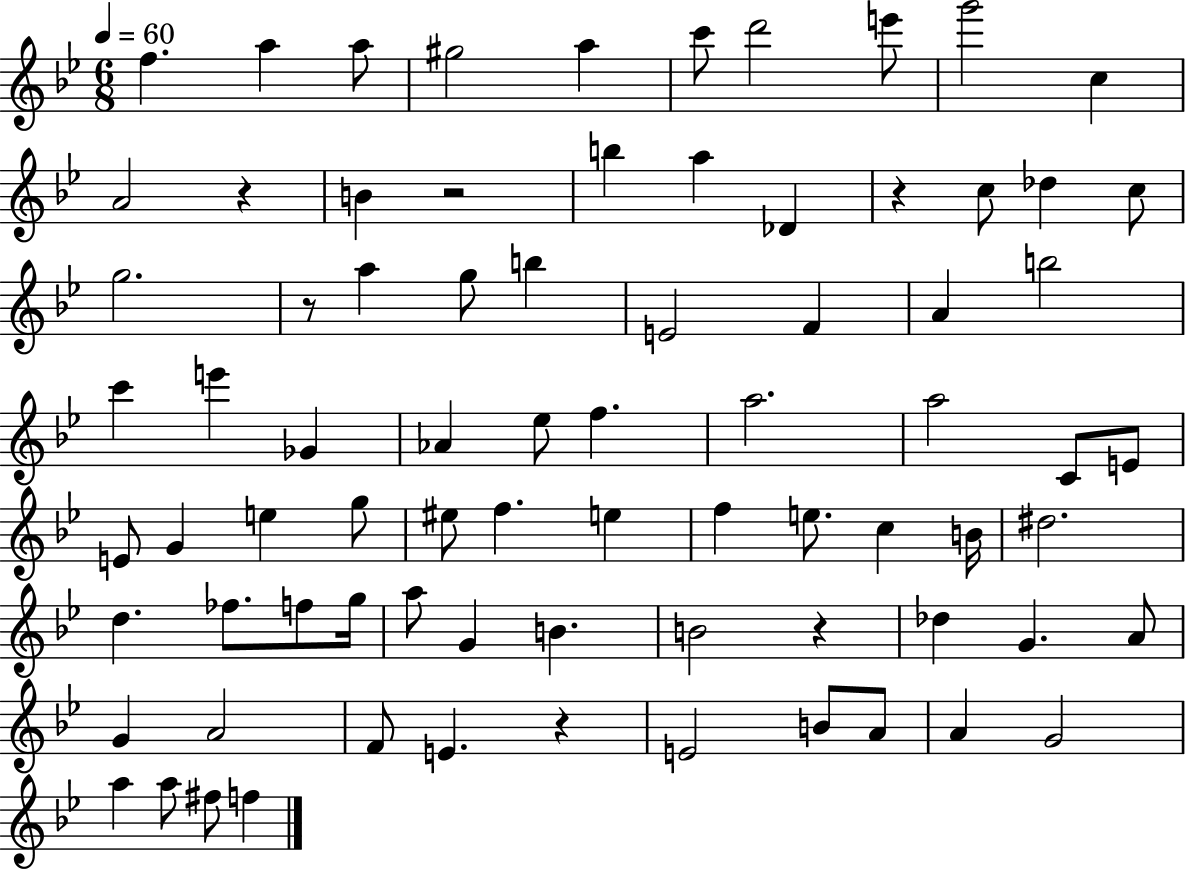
F5/q. A5/q A5/e G#5/h A5/q C6/e D6/h E6/e G6/h C5/q A4/h R/q B4/q R/h B5/q A5/q Db4/q R/q C5/e Db5/q C5/e G5/h. R/e A5/q G5/e B5/q E4/h F4/q A4/q B5/h C6/q E6/q Gb4/q Ab4/q Eb5/e F5/q. A5/h. A5/h C4/e E4/e E4/e G4/q E5/q G5/e E#5/e F5/q. E5/q F5/q E5/e. C5/q B4/s D#5/h. D5/q. Fb5/e. F5/e G5/s A5/e G4/q B4/q. B4/h R/q Db5/q G4/q. A4/e G4/q A4/h F4/e E4/q. R/q E4/h B4/e A4/e A4/q G4/h A5/q A5/e F#5/e F5/q